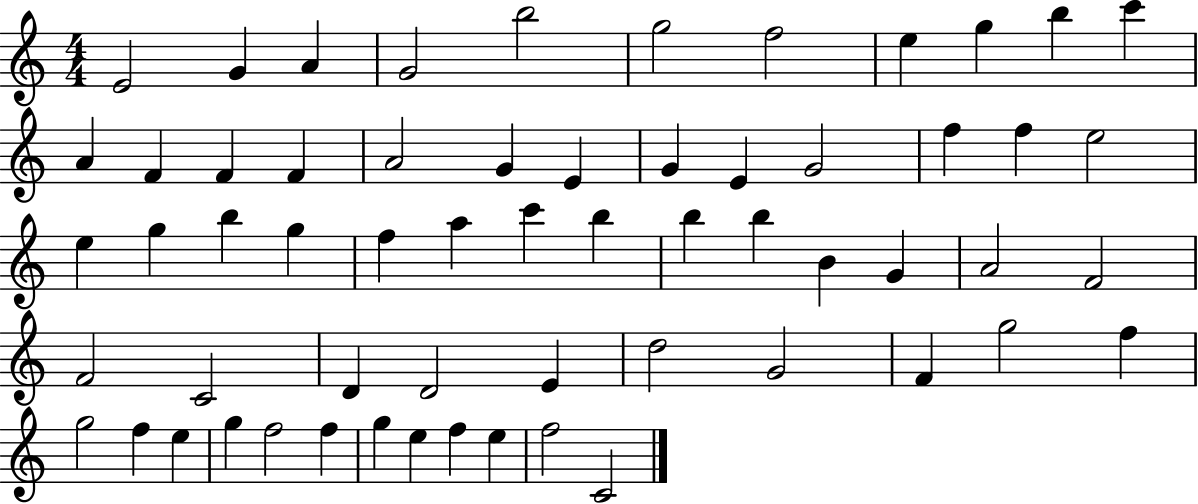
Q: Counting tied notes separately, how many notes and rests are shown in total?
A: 60